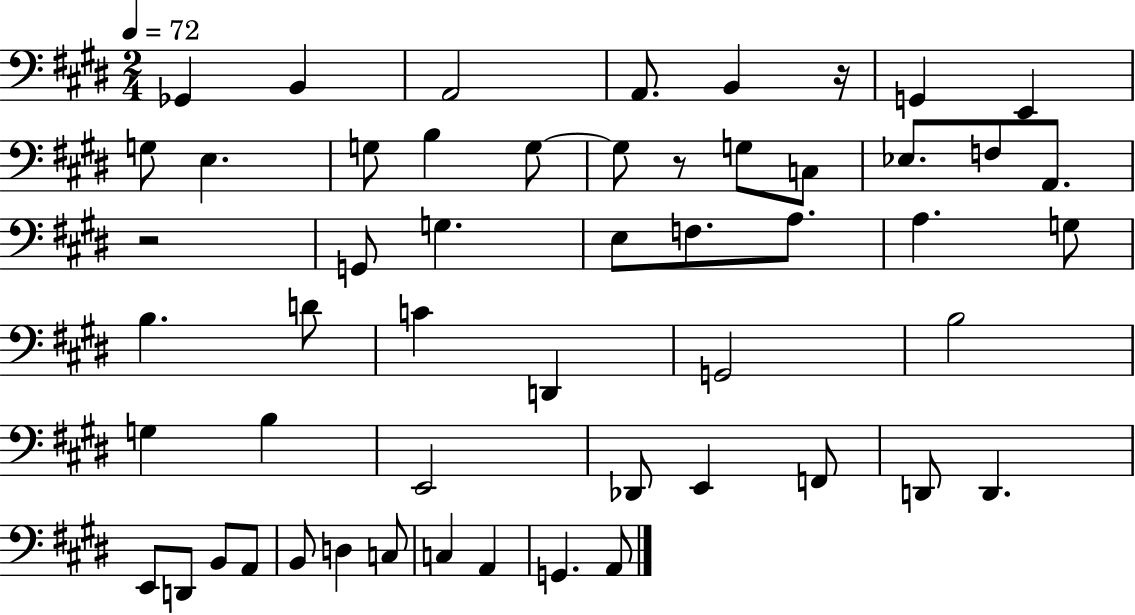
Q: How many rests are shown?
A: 3